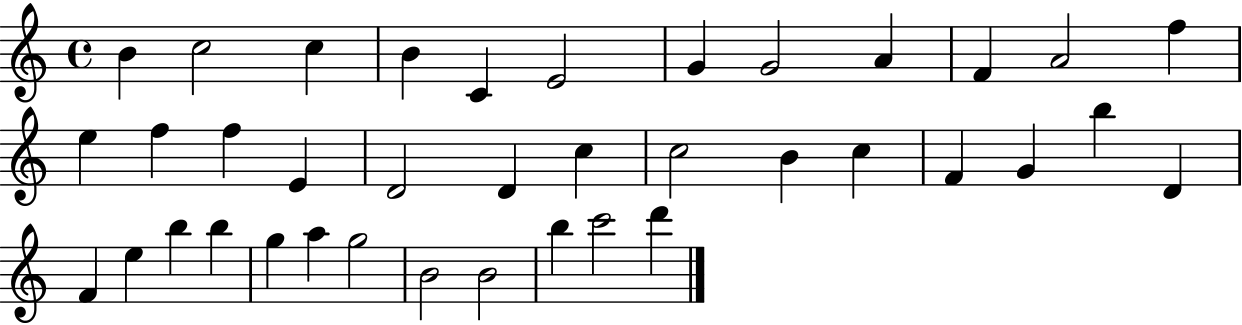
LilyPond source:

{
  \clef treble
  \time 4/4
  \defaultTimeSignature
  \key c \major
  b'4 c''2 c''4 | b'4 c'4 e'2 | g'4 g'2 a'4 | f'4 a'2 f''4 | \break e''4 f''4 f''4 e'4 | d'2 d'4 c''4 | c''2 b'4 c''4 | f'4 g'4 b''4 d'4 | \break f'4 e''4 b''4 b''4 | g''4 a''4 g''2 | b'2 b'2 | b''4 c'''2 d'''4 | \break \bar "|."
}